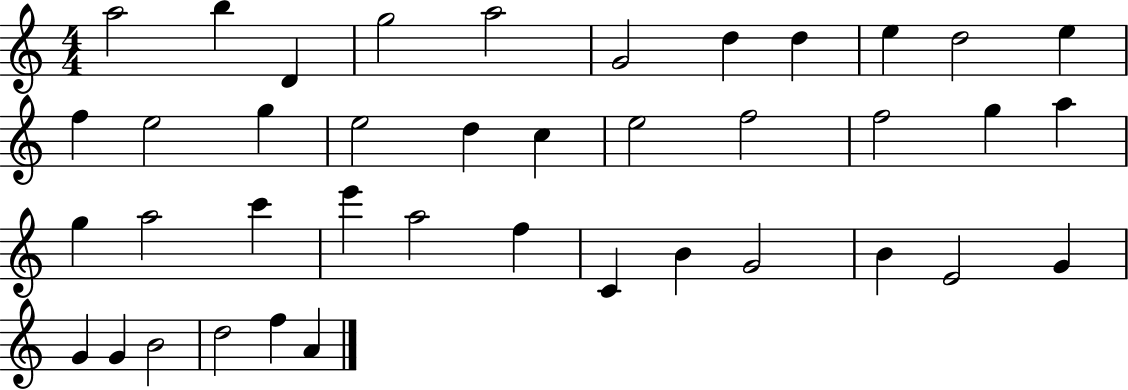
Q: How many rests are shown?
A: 0